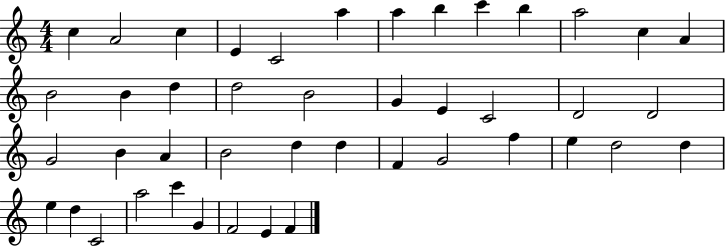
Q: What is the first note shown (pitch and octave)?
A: C5